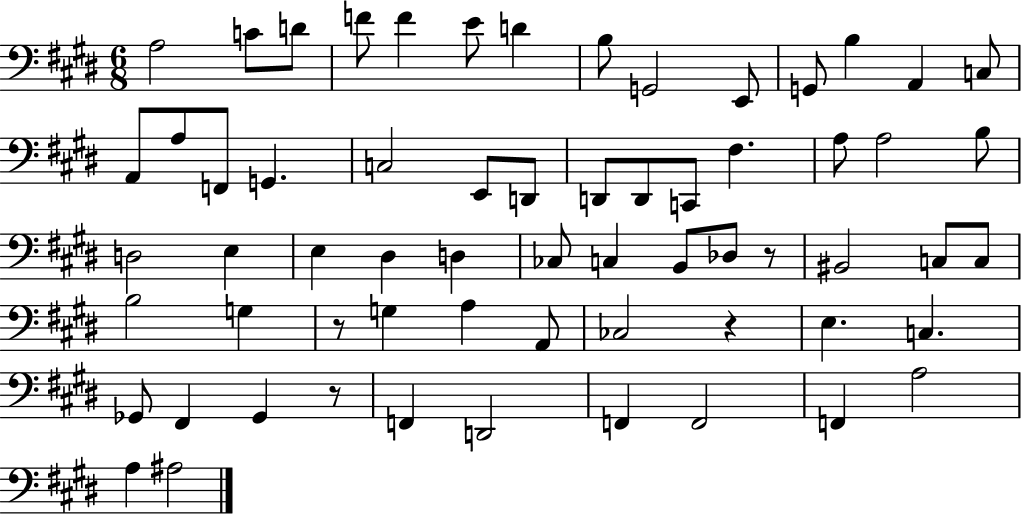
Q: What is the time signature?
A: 6/8